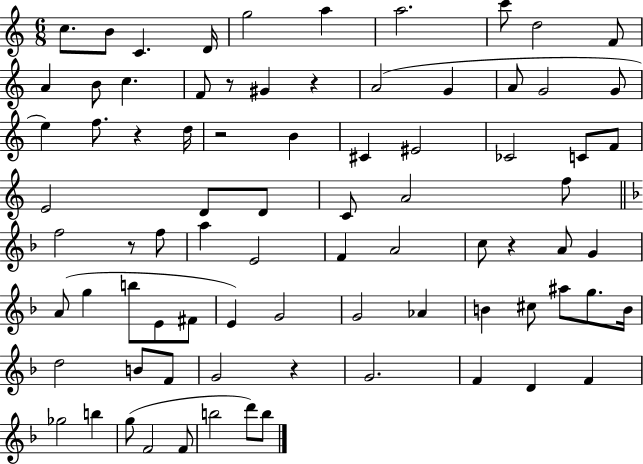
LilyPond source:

{
  \clef treble
  \numericTimeSignature
  \time 6/8
  \key c \major
  c''8. b'8 c'4. d'16 | g''2 a''4 | a''2. | c'''8 d''2 f'8 | \break a'4 b'8 c''4. | f'8 r8 gis'4 r4 | a'2( g'4 | a'8 g'2 g'8 | \break e''4) f''8. r4 d''16 | r2 b'4 | cis'4 eis'2 | ces'2 c'8 f'8 | \break e'2 d'8 d'8 | c'8 a'2 f''8 | \bar "||" \break \key d \minor f''2 r8 f''8 | a''4 e'2 | f'4 a'2 | c''8 r4 a'8 g'4 | \break a'8( g''4 b''8 e'8 fis'8 | e'4) g'2 | g'2 aes'4 | b'4 cis''8 ais''8 g''8. b'16 | \break d''2 b'8 f'8 | g'2 r4 | g'2. | f'4 d'4 f'4 | \break ges''2 b''4 | g''8( f'2 f'8 | b''2 d'''8) b''8 | \bar "|."
}